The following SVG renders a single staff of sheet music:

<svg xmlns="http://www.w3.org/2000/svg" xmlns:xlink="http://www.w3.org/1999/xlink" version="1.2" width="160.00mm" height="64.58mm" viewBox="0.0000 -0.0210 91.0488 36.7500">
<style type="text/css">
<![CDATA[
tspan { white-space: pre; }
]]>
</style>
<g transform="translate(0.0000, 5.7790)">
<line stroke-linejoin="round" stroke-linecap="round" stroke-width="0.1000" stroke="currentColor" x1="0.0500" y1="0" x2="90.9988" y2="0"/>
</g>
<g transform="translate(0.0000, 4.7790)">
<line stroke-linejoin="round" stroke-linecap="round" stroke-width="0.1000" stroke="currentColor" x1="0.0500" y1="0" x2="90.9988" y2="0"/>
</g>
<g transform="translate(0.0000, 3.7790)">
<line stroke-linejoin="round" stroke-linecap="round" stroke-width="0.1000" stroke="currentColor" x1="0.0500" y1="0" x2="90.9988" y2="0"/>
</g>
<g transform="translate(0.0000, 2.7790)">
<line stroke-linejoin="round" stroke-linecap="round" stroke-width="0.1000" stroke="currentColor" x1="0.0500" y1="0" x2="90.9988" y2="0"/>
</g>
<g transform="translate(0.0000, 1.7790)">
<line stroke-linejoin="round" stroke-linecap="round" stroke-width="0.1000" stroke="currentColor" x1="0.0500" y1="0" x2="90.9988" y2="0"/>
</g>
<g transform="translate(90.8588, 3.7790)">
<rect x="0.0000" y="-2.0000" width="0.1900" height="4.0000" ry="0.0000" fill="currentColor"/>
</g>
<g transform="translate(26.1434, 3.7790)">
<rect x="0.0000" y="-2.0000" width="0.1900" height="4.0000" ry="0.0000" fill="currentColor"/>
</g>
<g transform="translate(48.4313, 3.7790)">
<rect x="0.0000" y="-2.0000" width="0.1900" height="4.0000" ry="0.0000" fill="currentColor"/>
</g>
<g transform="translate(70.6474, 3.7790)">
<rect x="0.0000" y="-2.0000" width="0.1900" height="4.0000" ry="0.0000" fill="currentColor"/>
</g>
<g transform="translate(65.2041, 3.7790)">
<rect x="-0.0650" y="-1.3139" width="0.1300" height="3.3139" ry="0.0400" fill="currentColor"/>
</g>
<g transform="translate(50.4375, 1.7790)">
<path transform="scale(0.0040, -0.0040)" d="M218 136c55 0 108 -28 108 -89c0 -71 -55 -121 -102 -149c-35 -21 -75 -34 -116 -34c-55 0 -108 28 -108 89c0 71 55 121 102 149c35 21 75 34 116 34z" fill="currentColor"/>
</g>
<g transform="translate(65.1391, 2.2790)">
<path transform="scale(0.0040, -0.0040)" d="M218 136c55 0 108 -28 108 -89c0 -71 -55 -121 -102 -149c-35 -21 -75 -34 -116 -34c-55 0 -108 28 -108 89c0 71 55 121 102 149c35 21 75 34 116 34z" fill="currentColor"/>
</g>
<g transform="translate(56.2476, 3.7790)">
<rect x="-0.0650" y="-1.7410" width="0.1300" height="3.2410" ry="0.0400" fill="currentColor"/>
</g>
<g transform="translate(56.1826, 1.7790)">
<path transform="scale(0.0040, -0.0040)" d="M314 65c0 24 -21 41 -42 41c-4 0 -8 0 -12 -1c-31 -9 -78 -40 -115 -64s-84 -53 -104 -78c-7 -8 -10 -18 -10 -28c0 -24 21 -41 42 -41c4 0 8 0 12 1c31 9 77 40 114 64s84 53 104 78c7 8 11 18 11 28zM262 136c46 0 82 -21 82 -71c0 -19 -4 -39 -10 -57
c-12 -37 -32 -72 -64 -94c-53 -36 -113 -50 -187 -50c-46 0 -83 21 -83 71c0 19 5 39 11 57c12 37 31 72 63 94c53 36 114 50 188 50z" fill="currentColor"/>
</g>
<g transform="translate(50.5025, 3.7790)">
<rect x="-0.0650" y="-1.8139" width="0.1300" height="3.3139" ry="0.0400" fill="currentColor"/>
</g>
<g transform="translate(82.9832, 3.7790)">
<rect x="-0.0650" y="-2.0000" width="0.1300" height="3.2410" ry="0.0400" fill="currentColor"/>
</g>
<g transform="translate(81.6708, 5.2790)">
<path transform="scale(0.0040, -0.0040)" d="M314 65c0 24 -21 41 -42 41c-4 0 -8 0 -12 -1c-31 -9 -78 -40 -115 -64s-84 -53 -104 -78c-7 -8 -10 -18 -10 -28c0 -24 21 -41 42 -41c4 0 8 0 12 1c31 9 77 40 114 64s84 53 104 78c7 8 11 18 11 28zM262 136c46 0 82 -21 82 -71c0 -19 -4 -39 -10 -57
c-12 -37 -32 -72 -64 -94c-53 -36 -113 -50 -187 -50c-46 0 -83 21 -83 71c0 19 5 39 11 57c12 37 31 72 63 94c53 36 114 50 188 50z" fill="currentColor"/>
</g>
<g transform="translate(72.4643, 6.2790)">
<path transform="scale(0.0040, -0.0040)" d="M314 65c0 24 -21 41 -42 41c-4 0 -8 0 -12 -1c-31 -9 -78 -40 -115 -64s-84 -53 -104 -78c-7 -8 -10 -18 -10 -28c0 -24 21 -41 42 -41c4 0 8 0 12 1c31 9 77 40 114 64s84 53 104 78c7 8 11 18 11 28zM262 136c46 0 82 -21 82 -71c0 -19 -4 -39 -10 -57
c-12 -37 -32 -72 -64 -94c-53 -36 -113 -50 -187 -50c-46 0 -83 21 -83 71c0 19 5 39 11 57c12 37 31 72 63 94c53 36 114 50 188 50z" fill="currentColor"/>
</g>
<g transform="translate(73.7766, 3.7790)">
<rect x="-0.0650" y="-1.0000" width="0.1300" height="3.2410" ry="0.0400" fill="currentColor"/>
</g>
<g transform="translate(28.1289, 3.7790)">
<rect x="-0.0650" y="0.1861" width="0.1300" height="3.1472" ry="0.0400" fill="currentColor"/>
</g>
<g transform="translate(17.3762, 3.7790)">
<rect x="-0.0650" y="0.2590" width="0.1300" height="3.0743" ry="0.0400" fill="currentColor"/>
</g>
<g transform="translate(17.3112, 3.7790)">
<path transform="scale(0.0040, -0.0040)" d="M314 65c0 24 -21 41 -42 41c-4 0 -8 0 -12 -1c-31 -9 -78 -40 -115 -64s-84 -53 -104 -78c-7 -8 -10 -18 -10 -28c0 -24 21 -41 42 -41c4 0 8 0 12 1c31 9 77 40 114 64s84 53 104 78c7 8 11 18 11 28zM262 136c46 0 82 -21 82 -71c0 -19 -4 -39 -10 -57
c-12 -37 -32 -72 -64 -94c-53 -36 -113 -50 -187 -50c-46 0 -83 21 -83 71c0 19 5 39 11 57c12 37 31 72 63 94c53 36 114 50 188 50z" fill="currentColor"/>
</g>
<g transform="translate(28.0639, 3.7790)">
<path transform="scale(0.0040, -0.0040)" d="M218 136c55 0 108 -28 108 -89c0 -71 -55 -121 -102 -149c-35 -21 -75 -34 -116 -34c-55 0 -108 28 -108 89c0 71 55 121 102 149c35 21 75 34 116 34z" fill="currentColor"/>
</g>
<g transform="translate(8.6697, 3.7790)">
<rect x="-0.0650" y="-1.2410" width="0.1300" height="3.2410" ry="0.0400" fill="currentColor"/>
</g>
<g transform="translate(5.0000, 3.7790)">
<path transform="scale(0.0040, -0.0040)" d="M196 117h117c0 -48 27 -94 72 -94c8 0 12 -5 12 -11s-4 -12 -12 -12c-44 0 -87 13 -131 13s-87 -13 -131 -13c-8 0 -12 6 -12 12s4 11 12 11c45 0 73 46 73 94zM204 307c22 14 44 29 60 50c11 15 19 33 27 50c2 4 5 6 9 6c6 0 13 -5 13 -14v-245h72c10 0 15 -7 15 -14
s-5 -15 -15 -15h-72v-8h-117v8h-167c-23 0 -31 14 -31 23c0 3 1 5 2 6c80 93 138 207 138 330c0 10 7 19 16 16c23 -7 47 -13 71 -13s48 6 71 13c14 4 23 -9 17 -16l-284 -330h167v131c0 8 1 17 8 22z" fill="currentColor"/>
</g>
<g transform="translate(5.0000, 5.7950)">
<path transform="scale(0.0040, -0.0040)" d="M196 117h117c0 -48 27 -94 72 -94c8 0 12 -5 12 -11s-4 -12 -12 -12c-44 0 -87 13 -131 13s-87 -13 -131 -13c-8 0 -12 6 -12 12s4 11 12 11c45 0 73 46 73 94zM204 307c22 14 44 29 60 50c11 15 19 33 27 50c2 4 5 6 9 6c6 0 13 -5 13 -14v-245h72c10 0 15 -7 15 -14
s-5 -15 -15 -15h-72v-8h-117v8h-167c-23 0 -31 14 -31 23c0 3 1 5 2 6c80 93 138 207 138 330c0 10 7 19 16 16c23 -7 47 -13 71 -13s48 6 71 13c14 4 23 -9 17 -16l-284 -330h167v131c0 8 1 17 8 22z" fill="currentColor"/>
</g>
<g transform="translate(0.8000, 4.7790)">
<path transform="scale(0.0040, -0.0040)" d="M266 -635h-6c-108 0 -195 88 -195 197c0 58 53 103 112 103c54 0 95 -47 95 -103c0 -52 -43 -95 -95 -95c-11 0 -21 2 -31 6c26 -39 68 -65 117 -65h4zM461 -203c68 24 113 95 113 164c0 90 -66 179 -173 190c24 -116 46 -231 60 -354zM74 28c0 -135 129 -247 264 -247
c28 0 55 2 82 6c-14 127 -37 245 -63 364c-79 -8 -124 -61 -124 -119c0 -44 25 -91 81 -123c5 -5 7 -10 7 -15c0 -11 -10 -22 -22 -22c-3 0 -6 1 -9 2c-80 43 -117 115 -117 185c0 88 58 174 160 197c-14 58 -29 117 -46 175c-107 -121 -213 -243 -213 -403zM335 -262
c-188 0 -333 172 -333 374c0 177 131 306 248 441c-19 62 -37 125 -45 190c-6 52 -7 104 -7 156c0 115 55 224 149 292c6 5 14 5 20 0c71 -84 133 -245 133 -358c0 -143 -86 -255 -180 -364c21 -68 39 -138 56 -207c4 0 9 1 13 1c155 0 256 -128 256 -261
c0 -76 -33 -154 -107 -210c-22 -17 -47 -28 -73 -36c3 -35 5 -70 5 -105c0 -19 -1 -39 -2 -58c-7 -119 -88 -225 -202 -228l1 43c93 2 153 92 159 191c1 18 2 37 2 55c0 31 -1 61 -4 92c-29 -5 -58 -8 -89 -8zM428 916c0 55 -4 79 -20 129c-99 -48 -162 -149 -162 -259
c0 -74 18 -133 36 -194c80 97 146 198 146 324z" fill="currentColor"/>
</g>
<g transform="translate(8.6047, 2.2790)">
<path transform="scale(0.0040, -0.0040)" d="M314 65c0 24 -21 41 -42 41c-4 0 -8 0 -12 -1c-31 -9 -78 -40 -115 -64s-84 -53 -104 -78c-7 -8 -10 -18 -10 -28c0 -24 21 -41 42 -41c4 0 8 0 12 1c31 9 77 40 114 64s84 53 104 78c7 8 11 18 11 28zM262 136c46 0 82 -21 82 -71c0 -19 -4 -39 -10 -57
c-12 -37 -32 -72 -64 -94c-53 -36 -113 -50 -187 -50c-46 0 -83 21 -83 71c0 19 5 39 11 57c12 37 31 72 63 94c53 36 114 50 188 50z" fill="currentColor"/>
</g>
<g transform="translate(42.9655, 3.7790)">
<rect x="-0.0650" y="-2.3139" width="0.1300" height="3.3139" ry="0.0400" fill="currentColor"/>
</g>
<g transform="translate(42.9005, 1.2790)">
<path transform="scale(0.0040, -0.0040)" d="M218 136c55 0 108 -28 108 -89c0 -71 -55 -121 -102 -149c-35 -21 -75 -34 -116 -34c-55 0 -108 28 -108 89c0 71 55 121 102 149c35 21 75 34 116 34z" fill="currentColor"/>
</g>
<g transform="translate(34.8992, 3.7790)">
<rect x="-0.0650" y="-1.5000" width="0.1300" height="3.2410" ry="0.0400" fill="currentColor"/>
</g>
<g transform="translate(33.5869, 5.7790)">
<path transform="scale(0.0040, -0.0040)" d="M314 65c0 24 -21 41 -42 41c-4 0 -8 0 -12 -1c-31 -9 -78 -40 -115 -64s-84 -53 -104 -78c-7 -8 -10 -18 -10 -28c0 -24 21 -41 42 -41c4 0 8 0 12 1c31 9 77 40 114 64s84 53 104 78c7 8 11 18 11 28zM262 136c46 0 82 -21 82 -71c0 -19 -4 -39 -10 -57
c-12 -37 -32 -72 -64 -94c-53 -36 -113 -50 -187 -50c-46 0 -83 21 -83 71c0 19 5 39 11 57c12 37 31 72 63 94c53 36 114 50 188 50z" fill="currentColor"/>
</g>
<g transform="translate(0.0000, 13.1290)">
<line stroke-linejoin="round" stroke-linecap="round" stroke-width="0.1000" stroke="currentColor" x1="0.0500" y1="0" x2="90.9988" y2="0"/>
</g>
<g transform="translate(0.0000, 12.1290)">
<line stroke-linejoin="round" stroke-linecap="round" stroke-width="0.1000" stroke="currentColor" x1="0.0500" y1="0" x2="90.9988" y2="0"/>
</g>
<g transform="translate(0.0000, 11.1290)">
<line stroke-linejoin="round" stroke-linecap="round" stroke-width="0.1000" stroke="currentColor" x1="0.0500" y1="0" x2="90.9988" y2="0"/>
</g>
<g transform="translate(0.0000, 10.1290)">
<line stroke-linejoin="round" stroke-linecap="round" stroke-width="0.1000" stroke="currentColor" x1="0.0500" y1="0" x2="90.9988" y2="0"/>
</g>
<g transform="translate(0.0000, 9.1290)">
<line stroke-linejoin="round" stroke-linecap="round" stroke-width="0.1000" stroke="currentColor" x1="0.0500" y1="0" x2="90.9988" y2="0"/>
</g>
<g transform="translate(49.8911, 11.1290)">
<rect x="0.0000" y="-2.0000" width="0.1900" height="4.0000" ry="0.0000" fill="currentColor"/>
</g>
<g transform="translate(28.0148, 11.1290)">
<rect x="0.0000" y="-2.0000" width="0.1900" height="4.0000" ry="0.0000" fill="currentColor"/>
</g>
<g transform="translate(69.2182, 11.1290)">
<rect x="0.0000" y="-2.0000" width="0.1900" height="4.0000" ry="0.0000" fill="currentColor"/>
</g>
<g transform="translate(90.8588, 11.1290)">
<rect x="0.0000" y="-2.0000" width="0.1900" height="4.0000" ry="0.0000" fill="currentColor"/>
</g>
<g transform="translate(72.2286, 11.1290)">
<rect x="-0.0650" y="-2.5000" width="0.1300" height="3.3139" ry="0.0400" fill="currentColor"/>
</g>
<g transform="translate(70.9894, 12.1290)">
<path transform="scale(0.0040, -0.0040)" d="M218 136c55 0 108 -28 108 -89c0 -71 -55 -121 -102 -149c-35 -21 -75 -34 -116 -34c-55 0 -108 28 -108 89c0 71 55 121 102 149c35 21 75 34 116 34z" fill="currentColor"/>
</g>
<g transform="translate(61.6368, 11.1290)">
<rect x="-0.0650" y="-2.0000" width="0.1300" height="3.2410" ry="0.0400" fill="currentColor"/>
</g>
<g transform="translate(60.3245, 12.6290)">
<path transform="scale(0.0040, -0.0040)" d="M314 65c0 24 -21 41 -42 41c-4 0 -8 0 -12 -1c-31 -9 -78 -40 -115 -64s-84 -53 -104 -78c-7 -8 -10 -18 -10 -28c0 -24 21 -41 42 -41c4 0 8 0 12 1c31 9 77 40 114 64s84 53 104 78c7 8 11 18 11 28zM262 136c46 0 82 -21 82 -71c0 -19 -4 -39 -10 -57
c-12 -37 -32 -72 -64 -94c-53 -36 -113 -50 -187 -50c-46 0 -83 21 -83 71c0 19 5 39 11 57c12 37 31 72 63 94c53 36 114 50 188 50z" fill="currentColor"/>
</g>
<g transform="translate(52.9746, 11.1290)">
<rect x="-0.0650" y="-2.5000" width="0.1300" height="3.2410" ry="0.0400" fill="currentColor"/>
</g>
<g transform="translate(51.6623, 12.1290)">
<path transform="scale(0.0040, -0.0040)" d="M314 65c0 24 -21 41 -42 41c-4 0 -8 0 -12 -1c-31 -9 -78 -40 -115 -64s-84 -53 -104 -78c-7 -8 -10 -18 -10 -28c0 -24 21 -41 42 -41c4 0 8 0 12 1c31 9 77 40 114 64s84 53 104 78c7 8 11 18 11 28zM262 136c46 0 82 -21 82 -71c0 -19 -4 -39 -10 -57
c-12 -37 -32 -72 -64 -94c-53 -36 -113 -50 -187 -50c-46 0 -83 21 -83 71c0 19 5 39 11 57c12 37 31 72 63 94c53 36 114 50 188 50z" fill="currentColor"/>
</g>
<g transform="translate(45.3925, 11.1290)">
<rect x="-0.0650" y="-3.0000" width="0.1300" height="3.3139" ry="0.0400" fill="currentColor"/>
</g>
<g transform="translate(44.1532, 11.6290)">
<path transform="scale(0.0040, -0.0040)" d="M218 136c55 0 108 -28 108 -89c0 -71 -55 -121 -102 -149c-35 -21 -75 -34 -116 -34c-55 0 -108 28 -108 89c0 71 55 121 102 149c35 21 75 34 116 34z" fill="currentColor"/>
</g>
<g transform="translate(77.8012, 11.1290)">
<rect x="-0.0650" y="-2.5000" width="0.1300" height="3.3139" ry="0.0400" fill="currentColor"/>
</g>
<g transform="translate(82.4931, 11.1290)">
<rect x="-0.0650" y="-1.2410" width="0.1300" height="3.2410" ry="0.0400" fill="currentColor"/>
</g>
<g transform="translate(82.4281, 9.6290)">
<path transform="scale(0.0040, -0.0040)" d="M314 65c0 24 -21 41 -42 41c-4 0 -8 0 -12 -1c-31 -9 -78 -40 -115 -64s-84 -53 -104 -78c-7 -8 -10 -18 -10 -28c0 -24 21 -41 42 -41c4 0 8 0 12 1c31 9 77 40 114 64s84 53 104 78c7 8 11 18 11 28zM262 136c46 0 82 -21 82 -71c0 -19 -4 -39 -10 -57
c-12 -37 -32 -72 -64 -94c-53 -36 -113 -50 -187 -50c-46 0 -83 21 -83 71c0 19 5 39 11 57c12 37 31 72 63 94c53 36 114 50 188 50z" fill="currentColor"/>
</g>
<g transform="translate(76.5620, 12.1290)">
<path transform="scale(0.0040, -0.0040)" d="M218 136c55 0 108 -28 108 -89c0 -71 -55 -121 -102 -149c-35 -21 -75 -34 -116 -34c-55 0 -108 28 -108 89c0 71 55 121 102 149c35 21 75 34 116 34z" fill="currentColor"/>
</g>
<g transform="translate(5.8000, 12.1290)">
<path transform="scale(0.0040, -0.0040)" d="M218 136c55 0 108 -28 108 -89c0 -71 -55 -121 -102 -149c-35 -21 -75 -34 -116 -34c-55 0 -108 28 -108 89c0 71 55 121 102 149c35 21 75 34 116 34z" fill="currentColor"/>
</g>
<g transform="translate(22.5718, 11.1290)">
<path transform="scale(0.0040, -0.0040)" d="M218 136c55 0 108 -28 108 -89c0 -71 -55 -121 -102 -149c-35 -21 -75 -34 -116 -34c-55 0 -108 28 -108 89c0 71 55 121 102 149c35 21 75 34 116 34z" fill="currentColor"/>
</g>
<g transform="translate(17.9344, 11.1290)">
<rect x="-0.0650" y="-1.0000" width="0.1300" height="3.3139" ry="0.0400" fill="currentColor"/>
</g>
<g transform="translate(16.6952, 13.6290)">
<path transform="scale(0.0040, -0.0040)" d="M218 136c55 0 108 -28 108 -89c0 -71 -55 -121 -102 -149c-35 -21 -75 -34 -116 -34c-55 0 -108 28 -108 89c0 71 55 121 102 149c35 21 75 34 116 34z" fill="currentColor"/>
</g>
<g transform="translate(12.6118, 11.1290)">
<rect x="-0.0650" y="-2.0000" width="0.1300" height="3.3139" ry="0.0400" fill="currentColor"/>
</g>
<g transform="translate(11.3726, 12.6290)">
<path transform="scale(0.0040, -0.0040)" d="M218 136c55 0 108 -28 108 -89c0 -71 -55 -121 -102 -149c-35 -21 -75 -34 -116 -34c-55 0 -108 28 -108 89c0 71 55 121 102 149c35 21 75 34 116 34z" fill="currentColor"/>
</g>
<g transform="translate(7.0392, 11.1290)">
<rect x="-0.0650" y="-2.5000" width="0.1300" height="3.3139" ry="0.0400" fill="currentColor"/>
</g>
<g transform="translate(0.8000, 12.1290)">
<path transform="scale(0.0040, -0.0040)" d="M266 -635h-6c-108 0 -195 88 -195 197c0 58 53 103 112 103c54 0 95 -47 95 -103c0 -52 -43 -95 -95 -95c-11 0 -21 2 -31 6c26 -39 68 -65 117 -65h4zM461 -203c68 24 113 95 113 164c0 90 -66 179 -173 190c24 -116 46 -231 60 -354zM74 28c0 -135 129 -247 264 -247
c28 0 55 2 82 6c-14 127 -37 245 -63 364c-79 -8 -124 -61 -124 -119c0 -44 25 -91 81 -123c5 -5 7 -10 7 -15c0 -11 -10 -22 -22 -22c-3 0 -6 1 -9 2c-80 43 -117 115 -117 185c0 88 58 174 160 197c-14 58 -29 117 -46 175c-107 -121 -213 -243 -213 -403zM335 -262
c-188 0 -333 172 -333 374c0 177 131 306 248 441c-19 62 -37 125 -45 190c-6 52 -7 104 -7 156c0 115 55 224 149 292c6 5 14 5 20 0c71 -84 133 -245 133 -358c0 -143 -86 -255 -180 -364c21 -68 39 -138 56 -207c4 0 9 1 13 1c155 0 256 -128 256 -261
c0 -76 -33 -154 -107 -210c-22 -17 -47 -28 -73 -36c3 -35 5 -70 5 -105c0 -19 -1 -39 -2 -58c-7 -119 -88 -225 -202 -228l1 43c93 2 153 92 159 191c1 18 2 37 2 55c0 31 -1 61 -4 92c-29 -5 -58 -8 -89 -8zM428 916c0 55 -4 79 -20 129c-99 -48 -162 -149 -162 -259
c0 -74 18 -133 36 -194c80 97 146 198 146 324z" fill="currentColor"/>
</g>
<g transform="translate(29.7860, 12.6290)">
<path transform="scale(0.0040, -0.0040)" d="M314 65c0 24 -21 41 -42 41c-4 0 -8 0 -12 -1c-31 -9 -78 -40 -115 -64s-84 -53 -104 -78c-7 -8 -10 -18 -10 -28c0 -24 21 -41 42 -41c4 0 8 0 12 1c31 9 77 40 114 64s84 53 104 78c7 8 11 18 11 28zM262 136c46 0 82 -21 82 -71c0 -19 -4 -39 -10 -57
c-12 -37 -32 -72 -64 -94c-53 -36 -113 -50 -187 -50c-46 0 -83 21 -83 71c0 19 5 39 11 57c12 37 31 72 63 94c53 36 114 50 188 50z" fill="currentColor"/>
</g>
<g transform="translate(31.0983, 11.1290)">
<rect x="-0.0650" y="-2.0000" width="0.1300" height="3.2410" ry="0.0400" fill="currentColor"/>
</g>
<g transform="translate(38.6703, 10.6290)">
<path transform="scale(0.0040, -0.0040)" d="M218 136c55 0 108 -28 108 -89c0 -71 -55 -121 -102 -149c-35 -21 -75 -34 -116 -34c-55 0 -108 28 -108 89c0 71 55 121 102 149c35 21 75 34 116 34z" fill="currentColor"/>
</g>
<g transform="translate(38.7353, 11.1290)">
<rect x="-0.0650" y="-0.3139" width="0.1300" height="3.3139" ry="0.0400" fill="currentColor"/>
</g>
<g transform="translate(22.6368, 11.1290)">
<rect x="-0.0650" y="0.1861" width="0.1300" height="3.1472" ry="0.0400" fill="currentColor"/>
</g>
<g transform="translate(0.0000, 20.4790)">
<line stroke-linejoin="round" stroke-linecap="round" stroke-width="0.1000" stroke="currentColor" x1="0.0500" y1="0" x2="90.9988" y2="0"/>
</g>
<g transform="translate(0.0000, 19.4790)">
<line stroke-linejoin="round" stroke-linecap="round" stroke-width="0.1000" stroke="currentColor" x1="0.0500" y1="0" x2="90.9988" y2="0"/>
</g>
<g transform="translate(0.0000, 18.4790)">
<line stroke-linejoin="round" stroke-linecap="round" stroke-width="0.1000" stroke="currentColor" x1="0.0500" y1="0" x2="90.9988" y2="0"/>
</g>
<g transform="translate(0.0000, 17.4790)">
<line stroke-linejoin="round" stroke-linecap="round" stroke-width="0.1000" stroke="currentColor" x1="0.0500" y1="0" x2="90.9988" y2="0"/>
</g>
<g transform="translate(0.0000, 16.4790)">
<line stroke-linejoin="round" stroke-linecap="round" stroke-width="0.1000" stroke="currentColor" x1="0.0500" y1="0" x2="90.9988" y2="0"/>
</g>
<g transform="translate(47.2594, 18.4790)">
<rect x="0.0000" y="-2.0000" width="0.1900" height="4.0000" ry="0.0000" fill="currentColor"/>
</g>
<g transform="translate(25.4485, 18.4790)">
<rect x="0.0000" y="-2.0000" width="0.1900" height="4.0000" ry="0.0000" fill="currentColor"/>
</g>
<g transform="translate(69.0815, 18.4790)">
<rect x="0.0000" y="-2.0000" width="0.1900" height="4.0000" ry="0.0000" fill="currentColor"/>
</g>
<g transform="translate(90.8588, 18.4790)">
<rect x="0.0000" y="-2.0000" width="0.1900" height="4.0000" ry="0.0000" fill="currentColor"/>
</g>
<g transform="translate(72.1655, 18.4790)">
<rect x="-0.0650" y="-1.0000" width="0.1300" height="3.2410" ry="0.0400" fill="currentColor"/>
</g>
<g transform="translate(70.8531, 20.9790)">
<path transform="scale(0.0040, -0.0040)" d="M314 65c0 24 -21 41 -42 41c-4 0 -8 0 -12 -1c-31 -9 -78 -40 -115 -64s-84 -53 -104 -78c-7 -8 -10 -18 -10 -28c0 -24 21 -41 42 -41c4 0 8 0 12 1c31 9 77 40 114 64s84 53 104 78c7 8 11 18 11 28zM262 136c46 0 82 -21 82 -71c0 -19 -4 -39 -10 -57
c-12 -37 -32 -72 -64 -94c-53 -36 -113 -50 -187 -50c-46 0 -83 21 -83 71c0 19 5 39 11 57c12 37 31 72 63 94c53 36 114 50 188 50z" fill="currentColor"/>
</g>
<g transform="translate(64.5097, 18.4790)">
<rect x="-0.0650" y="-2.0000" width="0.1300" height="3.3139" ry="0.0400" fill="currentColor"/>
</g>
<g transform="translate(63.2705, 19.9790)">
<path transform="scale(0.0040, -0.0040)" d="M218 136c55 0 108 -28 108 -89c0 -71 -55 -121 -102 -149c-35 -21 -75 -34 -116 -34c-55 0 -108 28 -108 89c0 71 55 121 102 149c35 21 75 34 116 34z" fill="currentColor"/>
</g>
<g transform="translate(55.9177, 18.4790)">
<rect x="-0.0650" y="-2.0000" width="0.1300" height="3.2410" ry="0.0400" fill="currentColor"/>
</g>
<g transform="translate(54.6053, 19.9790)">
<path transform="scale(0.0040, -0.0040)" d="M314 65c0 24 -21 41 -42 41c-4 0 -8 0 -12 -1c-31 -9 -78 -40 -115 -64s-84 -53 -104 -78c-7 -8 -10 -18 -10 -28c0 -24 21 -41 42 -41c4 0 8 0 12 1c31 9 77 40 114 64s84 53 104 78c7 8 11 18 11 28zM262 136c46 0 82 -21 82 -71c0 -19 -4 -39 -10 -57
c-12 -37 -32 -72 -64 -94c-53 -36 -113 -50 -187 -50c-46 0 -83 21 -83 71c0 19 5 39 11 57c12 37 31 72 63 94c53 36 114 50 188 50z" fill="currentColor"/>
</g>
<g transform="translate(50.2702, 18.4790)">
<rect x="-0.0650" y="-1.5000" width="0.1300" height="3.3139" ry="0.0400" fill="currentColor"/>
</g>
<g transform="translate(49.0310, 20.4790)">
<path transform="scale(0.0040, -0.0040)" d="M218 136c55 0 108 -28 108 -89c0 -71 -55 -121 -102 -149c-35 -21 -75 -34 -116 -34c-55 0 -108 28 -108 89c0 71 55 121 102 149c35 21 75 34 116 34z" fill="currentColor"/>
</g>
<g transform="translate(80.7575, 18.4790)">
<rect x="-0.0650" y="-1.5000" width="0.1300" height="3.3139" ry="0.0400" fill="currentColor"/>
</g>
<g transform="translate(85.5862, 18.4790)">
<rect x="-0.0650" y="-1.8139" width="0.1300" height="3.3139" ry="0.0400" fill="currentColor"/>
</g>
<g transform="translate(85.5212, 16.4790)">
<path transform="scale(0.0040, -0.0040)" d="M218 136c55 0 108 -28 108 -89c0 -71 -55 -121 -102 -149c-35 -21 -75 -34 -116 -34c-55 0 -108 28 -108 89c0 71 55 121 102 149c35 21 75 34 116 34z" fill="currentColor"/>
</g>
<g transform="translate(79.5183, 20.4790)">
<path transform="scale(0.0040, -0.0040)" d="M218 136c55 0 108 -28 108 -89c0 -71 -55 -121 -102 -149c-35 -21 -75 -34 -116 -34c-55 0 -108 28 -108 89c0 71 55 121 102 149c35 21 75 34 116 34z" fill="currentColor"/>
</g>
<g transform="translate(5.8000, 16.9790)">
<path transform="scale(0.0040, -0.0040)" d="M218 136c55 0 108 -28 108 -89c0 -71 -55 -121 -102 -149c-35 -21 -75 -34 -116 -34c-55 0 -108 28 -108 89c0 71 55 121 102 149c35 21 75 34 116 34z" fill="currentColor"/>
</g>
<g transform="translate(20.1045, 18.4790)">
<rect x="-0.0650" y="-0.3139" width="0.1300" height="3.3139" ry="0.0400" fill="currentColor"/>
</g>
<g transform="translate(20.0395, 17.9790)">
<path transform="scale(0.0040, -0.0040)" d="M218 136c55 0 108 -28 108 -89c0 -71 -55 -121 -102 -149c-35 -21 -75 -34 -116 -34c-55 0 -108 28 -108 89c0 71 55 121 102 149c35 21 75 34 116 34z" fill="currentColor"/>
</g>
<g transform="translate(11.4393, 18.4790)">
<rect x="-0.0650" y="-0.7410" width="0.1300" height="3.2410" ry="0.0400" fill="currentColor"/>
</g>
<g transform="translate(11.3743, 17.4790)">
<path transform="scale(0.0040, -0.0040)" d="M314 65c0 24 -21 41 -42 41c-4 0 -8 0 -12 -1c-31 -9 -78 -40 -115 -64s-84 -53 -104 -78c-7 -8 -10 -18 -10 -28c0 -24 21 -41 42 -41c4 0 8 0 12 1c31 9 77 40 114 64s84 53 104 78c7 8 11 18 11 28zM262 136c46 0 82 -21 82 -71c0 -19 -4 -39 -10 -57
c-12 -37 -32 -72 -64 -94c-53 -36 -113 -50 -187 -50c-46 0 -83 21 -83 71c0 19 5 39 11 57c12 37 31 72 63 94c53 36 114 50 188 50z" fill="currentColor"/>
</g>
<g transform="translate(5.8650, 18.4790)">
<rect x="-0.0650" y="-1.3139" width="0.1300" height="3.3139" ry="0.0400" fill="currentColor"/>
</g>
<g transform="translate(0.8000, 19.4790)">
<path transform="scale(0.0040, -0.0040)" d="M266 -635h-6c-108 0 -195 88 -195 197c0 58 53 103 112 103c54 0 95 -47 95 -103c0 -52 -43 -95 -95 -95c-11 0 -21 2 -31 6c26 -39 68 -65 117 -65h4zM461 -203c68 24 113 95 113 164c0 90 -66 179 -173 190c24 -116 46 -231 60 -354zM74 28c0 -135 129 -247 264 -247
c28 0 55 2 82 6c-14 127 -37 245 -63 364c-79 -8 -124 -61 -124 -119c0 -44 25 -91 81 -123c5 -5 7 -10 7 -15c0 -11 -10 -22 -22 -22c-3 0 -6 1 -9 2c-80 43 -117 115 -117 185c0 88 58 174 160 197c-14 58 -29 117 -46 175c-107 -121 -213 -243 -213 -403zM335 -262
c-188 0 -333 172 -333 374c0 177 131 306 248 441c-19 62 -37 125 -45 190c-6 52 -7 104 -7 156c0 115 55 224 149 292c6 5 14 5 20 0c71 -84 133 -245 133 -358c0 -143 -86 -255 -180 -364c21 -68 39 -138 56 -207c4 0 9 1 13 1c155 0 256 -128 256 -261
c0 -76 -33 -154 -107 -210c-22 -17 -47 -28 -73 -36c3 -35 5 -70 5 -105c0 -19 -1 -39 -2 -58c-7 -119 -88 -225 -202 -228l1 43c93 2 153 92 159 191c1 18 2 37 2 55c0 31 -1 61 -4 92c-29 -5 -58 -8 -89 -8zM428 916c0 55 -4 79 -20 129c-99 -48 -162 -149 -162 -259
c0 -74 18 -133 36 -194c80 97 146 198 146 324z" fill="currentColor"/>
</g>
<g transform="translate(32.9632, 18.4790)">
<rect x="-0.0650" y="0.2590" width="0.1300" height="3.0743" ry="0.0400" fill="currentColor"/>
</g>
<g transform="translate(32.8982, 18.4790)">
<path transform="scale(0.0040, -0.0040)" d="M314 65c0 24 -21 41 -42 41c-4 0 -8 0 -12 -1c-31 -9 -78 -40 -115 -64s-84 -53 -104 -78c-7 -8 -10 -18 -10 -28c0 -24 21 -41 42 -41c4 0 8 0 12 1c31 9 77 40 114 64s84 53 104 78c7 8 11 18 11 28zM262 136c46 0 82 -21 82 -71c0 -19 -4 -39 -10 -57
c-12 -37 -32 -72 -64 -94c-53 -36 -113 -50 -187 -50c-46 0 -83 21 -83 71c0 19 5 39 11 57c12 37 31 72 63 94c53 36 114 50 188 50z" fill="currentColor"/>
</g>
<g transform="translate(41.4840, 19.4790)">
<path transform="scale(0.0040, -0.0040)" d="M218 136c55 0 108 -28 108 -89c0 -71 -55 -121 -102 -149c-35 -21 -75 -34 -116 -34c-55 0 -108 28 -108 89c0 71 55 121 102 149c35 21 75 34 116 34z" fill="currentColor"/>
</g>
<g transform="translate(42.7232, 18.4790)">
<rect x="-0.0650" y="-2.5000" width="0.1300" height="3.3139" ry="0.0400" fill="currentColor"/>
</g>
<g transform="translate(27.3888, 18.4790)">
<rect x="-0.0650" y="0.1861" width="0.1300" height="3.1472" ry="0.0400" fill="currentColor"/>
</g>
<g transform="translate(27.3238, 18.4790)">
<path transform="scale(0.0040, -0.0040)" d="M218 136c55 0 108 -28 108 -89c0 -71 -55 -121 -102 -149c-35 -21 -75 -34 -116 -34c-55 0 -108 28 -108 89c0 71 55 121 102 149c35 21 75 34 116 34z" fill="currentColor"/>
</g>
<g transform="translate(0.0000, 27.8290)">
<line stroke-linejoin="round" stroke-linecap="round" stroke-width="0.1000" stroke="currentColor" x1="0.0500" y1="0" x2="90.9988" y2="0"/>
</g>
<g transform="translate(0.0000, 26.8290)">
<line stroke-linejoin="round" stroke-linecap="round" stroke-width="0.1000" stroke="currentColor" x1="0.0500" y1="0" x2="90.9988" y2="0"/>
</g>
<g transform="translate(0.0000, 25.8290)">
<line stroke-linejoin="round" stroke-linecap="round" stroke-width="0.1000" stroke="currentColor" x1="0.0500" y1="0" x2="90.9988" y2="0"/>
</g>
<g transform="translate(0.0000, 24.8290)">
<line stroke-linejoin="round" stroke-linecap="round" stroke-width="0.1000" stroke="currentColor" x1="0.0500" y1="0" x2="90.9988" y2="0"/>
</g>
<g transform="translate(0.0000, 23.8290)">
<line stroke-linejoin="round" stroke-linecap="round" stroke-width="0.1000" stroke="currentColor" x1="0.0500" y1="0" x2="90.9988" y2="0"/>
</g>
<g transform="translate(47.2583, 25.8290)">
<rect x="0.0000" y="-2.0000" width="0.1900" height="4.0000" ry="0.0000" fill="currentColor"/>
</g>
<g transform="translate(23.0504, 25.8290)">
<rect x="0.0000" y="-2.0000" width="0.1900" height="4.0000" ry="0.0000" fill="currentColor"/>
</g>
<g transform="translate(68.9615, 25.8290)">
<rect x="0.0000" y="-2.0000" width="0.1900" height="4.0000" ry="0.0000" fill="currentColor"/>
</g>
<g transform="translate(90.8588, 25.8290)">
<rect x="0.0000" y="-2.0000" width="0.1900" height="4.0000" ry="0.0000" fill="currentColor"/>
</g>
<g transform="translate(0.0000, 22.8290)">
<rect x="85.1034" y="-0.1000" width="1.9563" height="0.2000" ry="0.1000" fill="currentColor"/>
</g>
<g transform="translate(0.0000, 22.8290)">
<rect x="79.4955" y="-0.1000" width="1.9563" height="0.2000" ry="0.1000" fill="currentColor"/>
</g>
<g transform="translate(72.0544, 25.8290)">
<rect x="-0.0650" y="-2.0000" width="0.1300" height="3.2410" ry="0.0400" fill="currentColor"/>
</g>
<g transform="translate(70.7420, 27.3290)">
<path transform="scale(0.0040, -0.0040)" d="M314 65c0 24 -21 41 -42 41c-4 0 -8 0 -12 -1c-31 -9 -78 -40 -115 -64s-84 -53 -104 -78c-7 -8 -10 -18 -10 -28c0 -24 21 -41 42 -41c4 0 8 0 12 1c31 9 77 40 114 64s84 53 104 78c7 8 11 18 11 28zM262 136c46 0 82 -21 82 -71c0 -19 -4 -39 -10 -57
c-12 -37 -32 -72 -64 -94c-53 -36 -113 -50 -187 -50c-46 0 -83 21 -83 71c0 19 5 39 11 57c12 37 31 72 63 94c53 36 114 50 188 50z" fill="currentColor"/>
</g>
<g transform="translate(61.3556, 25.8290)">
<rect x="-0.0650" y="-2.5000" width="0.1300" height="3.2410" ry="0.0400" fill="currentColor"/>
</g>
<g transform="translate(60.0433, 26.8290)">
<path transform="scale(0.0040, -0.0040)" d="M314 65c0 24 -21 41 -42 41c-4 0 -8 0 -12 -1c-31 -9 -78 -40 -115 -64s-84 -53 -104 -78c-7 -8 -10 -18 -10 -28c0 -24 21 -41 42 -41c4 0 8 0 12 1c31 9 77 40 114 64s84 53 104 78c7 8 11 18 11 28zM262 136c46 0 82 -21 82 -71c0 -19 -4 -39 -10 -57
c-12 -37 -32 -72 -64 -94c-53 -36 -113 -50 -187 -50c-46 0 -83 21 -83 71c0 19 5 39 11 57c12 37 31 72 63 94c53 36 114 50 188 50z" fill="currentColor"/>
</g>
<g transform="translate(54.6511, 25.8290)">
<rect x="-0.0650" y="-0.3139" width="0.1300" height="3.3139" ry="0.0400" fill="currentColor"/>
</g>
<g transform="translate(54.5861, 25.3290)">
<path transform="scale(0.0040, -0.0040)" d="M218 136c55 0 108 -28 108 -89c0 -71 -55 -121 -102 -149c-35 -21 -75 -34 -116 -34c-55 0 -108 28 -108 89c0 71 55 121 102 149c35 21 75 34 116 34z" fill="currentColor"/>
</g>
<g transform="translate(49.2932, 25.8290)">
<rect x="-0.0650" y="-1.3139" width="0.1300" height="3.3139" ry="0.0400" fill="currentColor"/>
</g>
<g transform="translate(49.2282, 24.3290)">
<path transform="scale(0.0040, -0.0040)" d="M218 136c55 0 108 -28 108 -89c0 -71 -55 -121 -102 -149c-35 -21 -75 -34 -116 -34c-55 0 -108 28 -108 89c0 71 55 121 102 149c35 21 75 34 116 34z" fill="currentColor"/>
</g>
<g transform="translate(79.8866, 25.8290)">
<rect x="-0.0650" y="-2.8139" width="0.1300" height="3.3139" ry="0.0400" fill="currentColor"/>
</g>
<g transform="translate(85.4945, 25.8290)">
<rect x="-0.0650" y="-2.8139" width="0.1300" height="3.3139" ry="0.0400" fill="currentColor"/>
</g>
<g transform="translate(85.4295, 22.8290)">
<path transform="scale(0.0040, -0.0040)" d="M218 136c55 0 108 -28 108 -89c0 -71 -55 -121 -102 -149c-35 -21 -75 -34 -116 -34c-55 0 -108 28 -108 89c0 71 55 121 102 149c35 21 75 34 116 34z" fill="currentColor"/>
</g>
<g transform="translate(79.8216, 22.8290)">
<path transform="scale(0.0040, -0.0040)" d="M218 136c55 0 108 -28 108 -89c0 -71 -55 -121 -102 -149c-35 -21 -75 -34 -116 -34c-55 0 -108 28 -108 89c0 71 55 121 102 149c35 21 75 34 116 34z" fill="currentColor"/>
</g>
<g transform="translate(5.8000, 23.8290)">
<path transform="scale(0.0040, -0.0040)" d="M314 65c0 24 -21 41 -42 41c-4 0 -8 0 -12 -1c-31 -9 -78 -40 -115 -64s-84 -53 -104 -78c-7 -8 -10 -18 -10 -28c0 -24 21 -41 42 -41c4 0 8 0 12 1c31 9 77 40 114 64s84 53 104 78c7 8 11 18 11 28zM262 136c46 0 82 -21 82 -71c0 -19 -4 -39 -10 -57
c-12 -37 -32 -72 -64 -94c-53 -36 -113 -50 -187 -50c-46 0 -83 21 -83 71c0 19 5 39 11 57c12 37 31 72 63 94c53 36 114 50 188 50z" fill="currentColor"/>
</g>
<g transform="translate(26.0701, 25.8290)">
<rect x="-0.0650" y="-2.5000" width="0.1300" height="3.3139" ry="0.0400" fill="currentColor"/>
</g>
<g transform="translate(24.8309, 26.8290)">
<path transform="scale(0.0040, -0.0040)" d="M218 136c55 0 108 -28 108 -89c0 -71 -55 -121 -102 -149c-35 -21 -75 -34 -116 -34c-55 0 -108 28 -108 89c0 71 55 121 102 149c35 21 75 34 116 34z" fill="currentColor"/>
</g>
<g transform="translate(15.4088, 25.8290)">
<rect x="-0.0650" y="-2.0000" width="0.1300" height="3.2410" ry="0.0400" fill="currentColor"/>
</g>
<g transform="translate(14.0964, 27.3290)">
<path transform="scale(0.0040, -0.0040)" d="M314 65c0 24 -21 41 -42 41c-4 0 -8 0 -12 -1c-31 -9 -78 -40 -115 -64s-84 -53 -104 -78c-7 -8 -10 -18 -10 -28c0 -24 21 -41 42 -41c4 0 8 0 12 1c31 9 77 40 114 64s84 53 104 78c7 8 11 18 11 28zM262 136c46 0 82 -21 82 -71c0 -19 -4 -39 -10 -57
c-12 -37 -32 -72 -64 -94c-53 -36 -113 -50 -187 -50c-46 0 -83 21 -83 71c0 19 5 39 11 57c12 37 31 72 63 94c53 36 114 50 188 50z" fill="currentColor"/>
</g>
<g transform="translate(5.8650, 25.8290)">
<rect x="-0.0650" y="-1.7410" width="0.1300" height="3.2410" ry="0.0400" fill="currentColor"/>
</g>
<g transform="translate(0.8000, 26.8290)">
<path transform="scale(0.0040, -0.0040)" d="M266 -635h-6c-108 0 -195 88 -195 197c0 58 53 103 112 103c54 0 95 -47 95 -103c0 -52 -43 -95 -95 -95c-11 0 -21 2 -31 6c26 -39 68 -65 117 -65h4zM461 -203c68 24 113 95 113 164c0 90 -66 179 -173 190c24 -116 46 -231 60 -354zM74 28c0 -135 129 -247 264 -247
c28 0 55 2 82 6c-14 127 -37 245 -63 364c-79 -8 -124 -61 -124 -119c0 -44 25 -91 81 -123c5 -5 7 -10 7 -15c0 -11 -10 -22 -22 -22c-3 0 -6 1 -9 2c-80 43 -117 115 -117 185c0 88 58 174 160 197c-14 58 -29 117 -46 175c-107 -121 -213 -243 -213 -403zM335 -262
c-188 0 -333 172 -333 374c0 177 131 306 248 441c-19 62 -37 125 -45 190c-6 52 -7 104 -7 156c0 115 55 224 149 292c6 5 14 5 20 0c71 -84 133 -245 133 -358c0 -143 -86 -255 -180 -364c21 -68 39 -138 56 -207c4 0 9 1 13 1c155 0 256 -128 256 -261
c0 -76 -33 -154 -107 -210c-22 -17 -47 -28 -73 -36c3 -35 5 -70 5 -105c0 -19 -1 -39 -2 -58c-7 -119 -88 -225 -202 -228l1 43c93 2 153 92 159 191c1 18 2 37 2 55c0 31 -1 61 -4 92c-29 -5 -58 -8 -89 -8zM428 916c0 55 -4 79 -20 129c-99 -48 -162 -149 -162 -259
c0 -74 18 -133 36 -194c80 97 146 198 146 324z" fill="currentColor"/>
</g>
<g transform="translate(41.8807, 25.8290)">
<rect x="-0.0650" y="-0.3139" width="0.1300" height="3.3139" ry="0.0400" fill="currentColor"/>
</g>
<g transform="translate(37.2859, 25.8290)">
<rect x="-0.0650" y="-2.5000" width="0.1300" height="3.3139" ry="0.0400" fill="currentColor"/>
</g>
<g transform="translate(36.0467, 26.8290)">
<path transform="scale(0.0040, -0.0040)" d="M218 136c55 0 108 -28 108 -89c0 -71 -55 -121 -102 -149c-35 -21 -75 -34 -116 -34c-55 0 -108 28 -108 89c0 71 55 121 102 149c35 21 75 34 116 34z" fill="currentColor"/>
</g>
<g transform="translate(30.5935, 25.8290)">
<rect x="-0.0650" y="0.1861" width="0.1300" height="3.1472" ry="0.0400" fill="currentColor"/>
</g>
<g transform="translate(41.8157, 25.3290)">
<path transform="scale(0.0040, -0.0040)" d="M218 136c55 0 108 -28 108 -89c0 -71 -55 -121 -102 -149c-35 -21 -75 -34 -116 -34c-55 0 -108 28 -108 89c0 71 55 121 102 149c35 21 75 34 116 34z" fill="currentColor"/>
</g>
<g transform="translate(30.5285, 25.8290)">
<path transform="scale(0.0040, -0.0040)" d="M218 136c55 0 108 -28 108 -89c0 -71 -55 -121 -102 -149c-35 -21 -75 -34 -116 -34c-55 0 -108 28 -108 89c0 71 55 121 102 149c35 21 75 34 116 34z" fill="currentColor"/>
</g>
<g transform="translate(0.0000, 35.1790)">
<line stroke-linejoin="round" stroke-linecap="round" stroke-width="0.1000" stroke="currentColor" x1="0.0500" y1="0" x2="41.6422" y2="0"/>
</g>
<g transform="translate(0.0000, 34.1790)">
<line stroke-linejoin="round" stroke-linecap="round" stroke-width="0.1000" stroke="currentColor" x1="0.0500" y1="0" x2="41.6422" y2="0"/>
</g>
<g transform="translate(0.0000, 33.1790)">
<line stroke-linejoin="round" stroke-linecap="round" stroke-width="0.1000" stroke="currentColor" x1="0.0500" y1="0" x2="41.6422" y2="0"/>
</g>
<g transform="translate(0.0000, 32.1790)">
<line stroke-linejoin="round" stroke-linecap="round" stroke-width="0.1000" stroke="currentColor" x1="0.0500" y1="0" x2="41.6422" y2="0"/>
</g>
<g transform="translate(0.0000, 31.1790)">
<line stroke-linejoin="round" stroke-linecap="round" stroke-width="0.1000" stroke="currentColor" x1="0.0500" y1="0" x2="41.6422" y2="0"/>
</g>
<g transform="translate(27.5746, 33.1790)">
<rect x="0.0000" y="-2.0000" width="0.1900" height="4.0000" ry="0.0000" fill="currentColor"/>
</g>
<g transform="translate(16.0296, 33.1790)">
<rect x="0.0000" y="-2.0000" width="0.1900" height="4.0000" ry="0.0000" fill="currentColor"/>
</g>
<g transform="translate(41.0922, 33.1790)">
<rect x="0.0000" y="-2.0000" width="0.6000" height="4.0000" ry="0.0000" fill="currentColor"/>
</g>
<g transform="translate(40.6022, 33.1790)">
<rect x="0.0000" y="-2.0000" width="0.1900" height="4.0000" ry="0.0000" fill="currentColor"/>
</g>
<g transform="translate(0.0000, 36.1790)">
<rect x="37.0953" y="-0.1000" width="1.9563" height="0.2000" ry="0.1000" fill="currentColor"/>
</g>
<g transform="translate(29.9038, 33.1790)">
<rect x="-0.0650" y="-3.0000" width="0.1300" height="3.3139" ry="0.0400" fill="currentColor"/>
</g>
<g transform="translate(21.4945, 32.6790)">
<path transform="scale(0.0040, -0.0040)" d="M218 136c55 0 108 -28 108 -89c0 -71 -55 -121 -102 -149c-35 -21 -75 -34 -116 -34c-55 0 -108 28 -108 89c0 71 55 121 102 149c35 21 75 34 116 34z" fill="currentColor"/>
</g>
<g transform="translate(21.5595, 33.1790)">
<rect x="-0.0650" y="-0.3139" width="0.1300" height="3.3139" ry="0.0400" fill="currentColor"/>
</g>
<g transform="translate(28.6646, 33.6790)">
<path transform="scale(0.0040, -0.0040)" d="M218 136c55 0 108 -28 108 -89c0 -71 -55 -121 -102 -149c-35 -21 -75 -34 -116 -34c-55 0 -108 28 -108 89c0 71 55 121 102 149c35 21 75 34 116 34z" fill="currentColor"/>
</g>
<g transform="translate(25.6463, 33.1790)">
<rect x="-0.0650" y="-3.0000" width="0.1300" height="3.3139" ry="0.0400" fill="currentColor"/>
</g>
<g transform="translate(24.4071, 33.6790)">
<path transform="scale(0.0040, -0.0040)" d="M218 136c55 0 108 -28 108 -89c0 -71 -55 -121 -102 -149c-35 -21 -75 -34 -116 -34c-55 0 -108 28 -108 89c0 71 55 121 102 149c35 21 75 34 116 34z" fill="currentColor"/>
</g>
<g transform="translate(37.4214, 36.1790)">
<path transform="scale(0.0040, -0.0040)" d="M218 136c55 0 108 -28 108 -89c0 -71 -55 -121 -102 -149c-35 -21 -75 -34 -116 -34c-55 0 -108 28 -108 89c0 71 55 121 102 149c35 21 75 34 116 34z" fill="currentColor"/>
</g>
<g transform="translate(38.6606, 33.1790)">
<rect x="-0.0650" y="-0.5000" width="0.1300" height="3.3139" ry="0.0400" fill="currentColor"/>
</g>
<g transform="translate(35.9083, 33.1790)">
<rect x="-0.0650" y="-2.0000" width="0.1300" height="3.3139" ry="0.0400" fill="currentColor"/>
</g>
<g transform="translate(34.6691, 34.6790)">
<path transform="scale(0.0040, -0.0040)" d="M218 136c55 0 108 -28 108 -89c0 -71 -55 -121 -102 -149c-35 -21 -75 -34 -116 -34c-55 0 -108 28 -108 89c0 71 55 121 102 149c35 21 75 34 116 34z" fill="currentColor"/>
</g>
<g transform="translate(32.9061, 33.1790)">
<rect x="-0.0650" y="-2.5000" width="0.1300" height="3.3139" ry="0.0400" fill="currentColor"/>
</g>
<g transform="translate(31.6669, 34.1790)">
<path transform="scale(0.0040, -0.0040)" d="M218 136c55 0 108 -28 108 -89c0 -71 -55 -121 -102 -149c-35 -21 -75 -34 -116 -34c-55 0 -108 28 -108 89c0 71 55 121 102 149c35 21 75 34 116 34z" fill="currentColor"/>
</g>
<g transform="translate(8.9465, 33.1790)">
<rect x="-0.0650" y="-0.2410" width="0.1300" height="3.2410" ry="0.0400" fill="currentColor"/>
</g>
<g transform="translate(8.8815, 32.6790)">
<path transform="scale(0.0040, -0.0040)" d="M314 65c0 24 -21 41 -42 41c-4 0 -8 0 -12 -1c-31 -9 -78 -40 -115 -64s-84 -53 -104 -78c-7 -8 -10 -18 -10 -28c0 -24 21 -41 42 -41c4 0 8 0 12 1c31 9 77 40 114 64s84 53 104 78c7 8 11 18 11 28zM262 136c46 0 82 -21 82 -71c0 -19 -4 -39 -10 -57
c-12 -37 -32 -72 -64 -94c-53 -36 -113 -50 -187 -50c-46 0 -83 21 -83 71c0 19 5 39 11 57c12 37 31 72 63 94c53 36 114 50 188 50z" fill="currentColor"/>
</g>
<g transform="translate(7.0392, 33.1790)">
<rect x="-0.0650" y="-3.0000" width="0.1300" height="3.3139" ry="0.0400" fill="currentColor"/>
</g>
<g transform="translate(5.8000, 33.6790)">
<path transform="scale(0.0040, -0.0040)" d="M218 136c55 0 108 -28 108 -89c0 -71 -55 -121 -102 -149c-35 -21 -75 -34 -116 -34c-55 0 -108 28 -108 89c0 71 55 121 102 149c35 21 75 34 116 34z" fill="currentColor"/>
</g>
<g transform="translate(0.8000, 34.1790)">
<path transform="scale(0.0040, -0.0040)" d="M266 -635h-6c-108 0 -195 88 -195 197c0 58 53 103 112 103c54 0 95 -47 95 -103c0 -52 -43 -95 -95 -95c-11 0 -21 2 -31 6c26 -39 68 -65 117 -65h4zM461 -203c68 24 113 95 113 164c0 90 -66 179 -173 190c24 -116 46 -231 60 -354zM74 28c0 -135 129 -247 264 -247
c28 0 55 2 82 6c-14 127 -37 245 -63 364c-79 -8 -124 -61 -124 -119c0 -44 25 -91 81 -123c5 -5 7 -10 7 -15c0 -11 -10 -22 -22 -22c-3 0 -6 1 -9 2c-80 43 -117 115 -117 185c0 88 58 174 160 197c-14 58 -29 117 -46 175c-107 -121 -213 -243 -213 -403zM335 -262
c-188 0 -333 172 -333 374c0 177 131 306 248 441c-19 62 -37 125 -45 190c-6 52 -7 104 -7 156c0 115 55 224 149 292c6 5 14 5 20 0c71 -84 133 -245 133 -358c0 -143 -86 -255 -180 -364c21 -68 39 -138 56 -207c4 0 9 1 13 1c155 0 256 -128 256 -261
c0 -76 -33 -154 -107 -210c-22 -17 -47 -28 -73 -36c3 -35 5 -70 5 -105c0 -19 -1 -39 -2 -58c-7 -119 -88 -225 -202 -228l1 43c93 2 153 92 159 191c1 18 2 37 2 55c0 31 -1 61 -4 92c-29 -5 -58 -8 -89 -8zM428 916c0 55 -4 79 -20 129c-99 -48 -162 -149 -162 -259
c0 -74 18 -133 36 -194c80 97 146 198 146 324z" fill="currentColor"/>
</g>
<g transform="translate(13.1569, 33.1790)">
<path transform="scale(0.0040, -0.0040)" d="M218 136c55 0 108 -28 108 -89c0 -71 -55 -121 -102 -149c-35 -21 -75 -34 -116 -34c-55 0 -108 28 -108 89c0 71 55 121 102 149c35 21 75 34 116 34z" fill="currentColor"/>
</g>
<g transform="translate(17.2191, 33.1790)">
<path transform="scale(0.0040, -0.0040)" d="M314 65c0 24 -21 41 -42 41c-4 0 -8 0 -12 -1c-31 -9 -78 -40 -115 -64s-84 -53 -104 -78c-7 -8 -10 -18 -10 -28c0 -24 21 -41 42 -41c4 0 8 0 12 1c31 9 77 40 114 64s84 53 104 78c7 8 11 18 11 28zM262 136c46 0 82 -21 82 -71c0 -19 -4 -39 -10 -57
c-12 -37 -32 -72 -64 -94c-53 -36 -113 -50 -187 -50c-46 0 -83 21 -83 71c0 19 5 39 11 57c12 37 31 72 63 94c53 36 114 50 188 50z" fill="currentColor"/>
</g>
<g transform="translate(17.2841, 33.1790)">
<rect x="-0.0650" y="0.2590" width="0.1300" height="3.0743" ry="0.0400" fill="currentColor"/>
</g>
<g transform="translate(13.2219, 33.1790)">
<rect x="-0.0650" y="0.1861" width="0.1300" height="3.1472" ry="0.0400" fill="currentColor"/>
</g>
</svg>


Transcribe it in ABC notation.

X:1
T:
M:4/4
L:1/8
K:C
e4 B4 | B2 E4 g2 | f2 f4 e2 | D4 F4 |
G2 F2 D2 B2 | F4 c2 A2 | G4 F4 | G2 G2 e4 |
e2 d4 c2 | B2 B4 G2 | E2 F4 F2 | D4 E2 f2 |
f4 F4 | G2 B2 G2 c2 | e2 c2 G4 | F4 a2 a2 |
A2 c4 B2 | B4 c2 A2 | A2 G2 F2 C2 |]